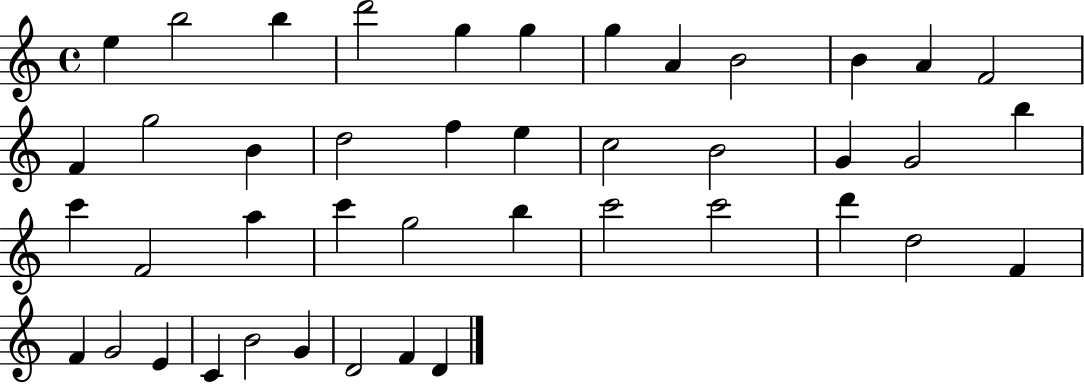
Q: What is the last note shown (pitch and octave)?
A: D4